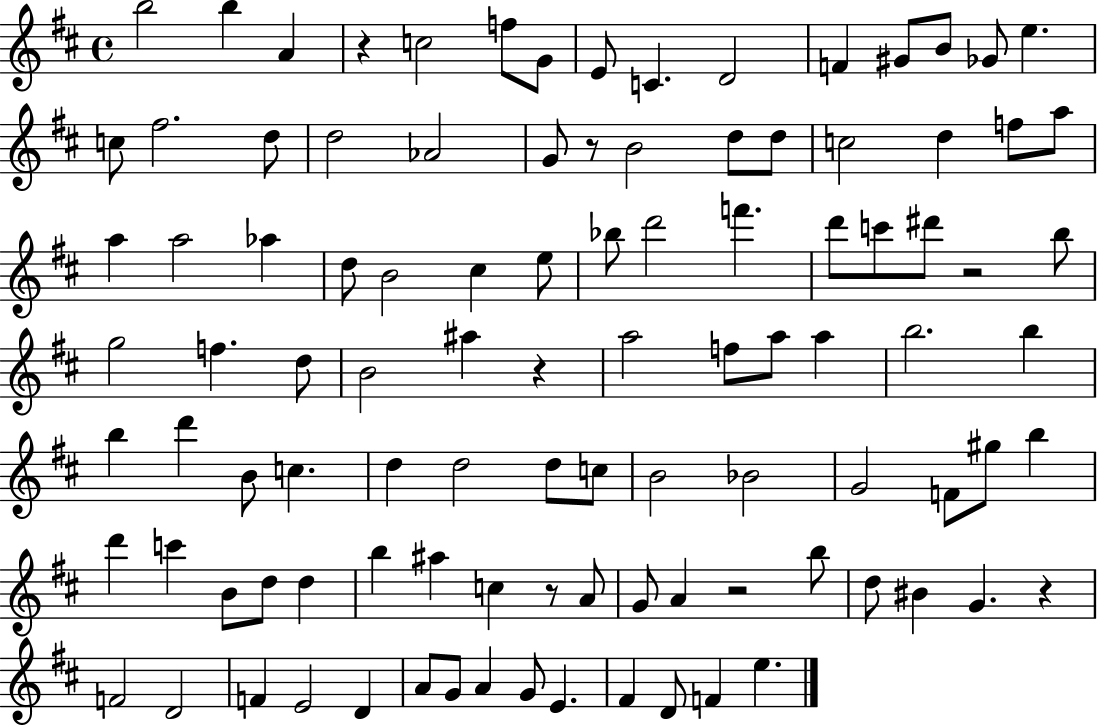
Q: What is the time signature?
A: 4/4